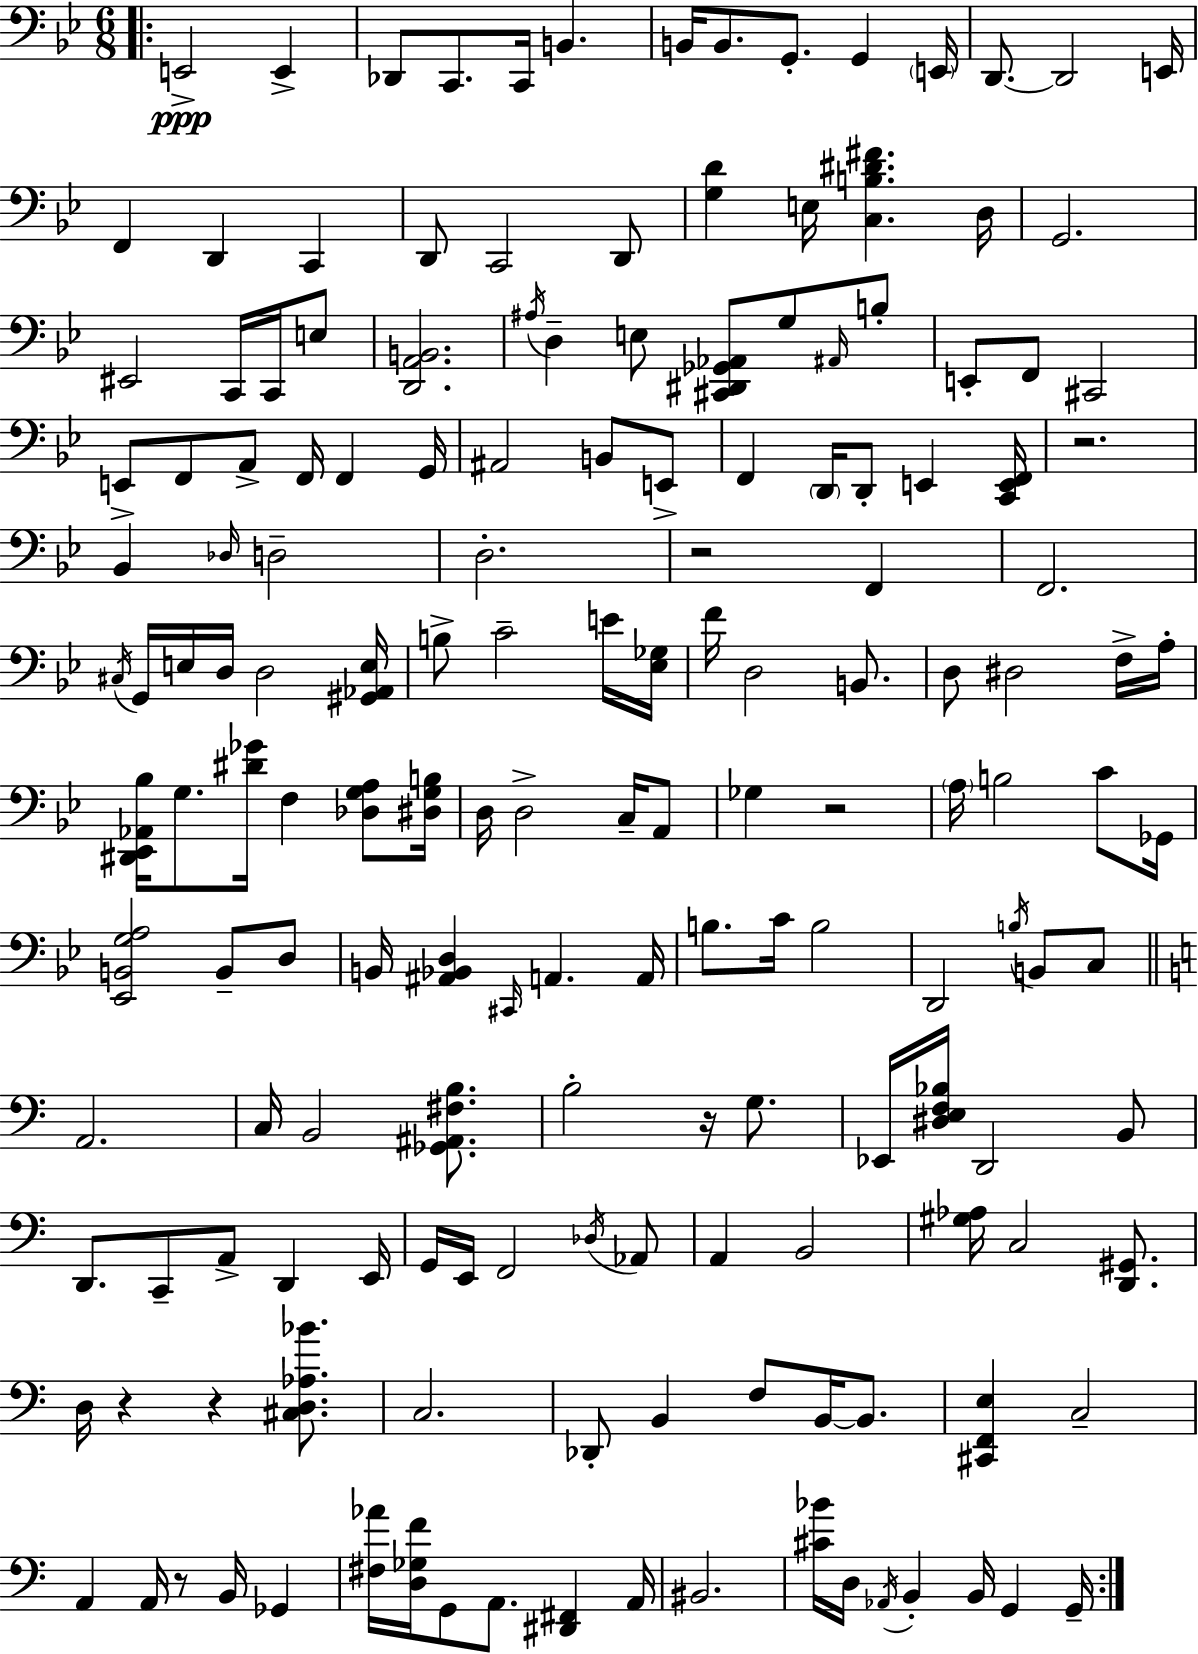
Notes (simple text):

E2/h E2/q Db2/e C2/e. C2/s B2/q. B2/s B2/e. G2/e. G2/q E2/s D2/e. D2/h E2/s F2/q D2/q C2/q D2/e C2/h D2/e [G3,D4]/q E3/s [C3,B3,D#4,F#4]/q. D3/s G2/h. E#2/h C2/s C2/s E3/e [D2,A2,B2]/h. {A#3/s} D3/q E3/e [C#2,D#2,Gb2,Ab2]/e G3/e {A#2/s} B3/e E2/e F2/e C#2/h E2/e F2/e A2/e F2/s F2/q G2/s A#2/h B2/e E2/e F2/q D2/s D2/e E2/q [C2,E2,F2]/s R/h. Bb2/q {Db3/s} D3/h D3/h. R/h F2/q F2/h. {C#3/s} G2/s E3/s D3/s D3/h [G#2,Ab2,E3]/s B3/e C4/h E4/s [Eb3,Gb3]/s F4/s D3/h B2/e. D3/e D#3/h F3/s A3/s [D#2,Eb2,Ab2,Bb3]/s G3/e. [D#4,Gb4]/s F3/q [Db3,G3,A3]/e [D#3,G3,B3]/s D3/s D3/h C3/s A2/e Gb3/q R/h A3/s B3/h C4/e Gb2/s [Eb2,B2,G3,A3]/h B2/e D3/e B2/s [A#2,Bb2,D3]/q {C#2/s} A2/q. A2/s B3/e. C4/s B3/h D2/h {B3/s} B2/e C3/e A2/h. C3/s B2/h [Gb2,A#2,F#3,B3]/e. B3/h R/s G3/e. Eb2/s [D#3,E3,F3,Bb3]/s D2/h B2/e D2/e. C2/e A2/e D2/q E2/s G2/s E2/s F2/h {Db3/s} Ab2/e A2/q B2/h [G#3,Ab3]/s C3/h [D2,G#2]/e. D3/s R/q R/q [C#3,D3,Ab3,Bb4]/e. C3/h. Db2/e B2/q F3/e B2/s B2/e. [C#2,F2,E3]/q C3/h A2/q A2/s R/e B2/s Gb2/q [F#3,Ab4]/s [D3,Gb3,F4]/s G2/e A2/e. [D#2,F#2]/q A2/s B#2/h. [C#4,Bb4]/s D3/s {Ab2/s} B2/q B2/s G2/q G2/s